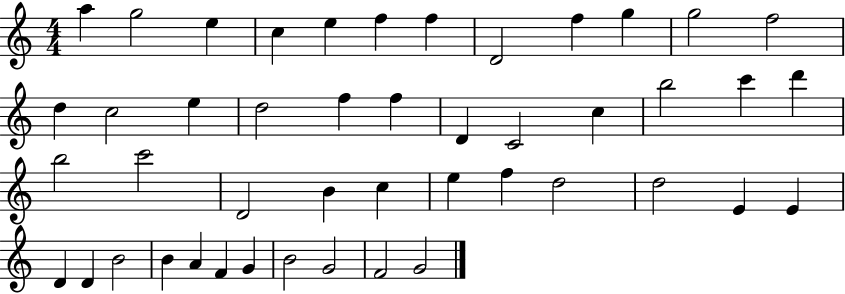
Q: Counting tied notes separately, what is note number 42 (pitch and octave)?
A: G4